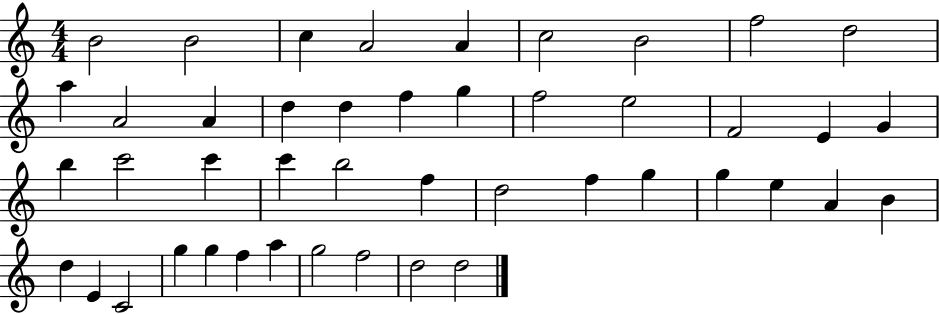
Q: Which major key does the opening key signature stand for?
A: C major